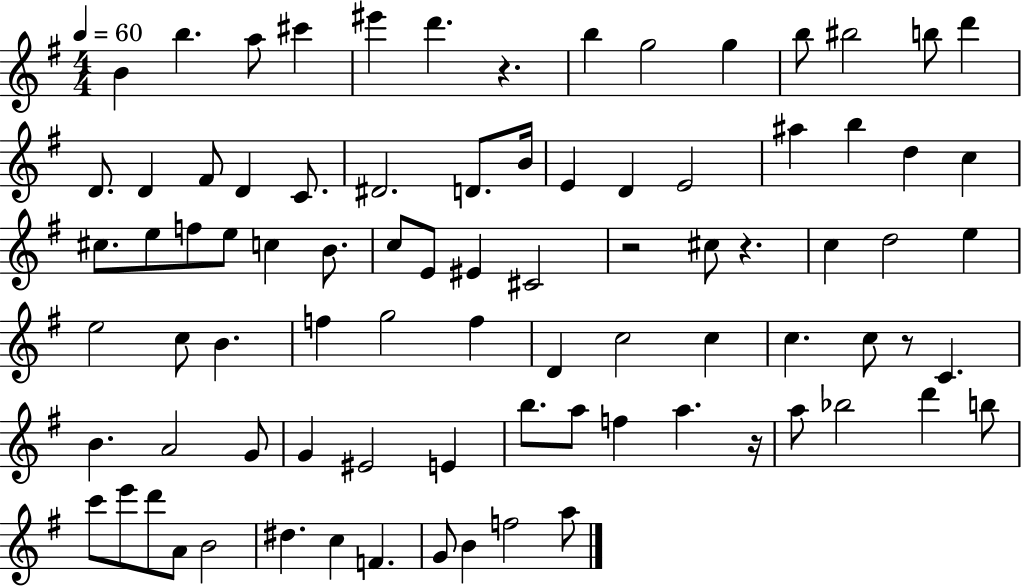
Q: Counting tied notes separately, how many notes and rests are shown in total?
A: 85